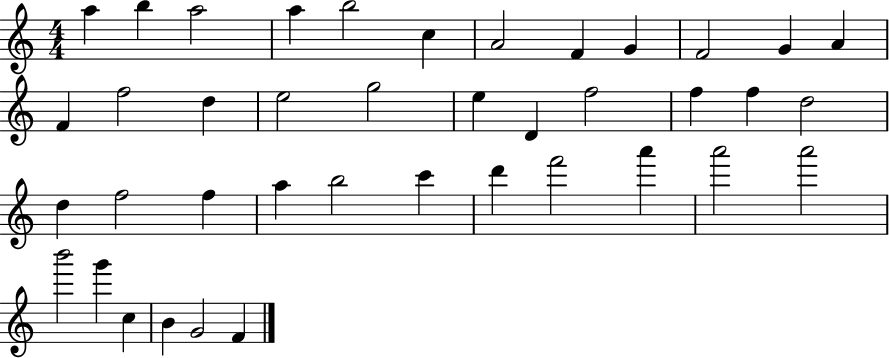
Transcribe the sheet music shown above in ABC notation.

X:1
T:
M:4/4
L:1/8
K:C
a2 b2 a4 | a2 b4 c2 | A4 F2 G2 | F4 G2 A2 |
F2 f4 d2 | e4 g4 | e2 D2 f4 | f2 f2 d4 |
d2 f4 f2 | a2 b4 c'2 | d'2 f'4 a'2 | a'4 a'4 |
b'4 g'2 c2 | B2 G4 F2 |]